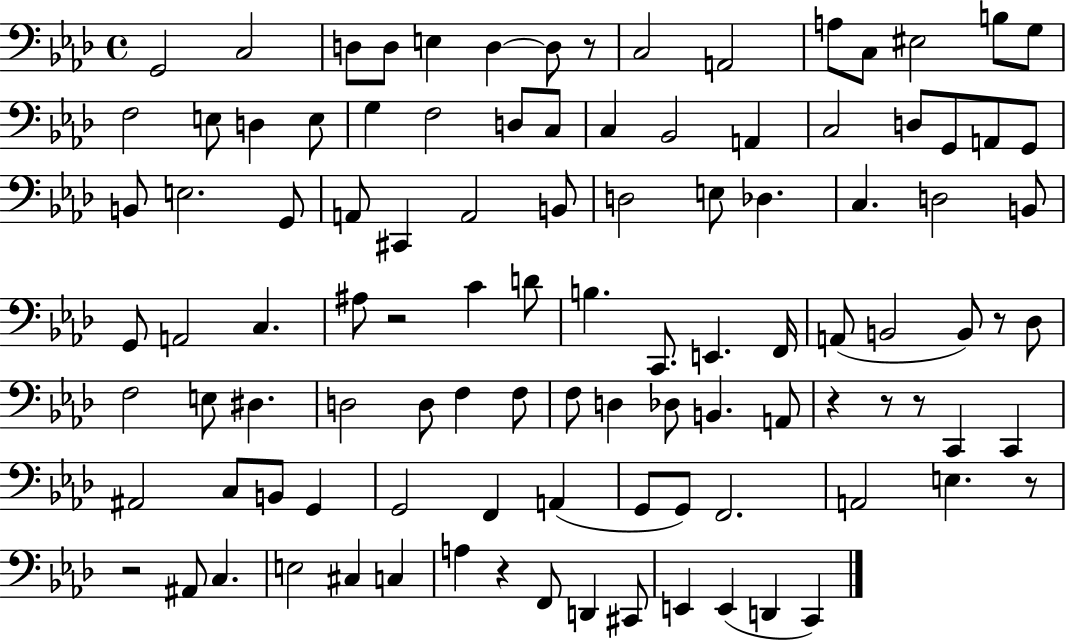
G2/h C3/h D3/e D3/e E3/q D3/q D3/e R/e C3/h A2/h A3/e C3/e E#3/h B3/e G3/e F3/h E3/e D3/q E3/e G3/q F3/h D3/e C3/e C3/q Bb2/h A2/q C3/h D3/e G2/e A2/e G2/e B2/e E3/h. G2/e A2/e C#2/q A2/h B2/e D3/h E3/e Db3/q. C3/q. D3/h B2/e G2/e A2/h C3/q. A#3/e R/h C4/q D4/e B3/q. C2/e. E2/q. F2/s A2/e B2/h B2/e R/e Db3/e F3/h E3/e D#3/q. D3/h D3/e F3/q F3/e F3/e D3/q Db3/e B2/q. A2/e R/q R/e R/e C2/q C2/q A#2/h C3/e B2/e G2/q G2/h F2/q A2/q G2/e G2/e F2/h. A2/h E3/q. R/e R/h A#2/e C3/q. E3/h C#3/q C3/q A3/q R/q F2/e D2/q C#2/e E2/q E2/q D2/q C2/q